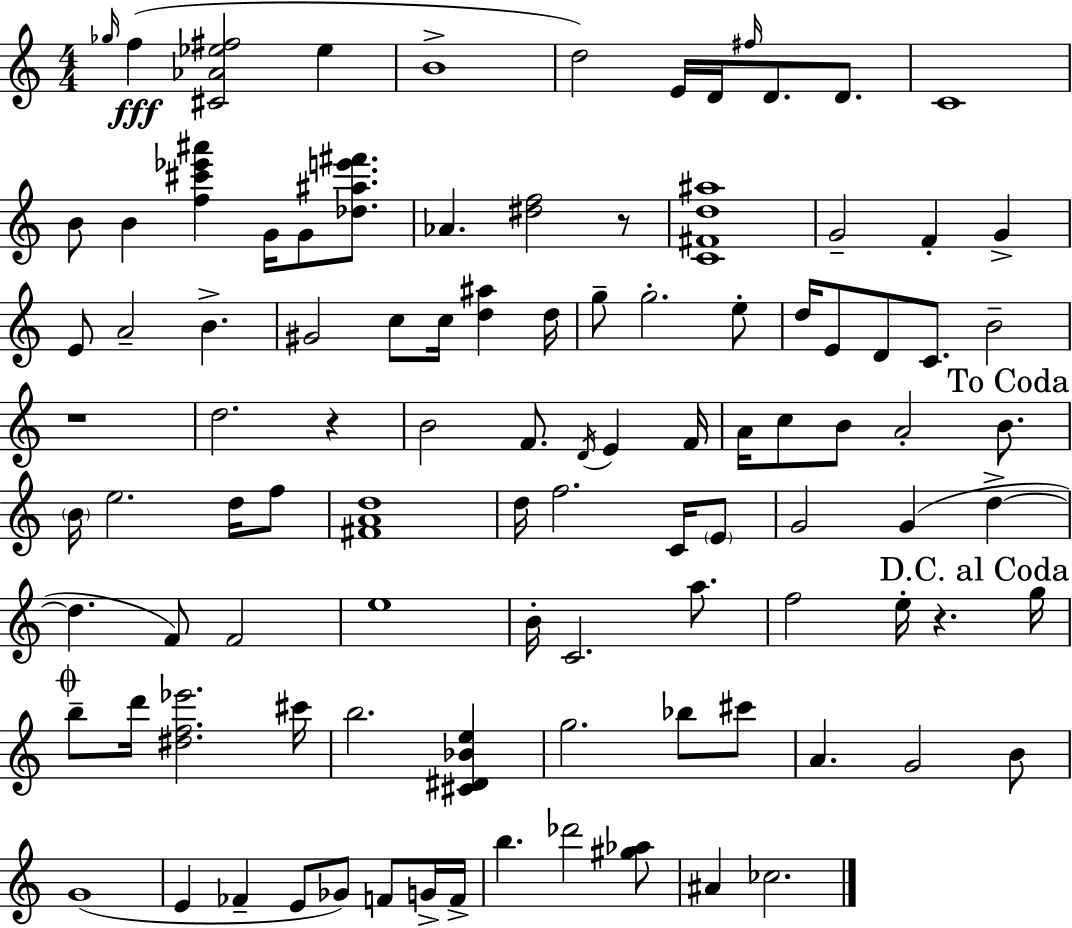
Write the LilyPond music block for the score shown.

{
  \clef treble
  \numericTimeSignature
  \time 4/4
  \key c \major
  \grace { ges''16 }(\fff f''4 <cis' aes' ees'' fis''>2 ees''4 | b'1-> | d''2) e'16 d'16 \grace { fis''16 } d'8. d'8. | c'1 | \break b'8 b'4 <f'' cis''' ees''' ais'''>4 g'16 g'8 <des'' ais'' e''' fis'''>8. | aes'4. <dis'' f''>2 r8 | <c' fis' d'' ais''>1 | g'2-- f'4-. g'4-> | \break e'8 a'2-- b'4.-> | gis'2 c''8 c''16 <d'' ais''>4 d''16 | g''8-- g''2.-. e''8-. | d''16 e'8 d'8 c'8. b'2-- | \break r1 | d''2. r4 | b'2 f'8. \acciaccatura { d'16 } e'4 f'16 | a'16 c''8 b'8 a'2-. b'8. | \break \once \override Score.RehearsalMark.break-visibility = #begin-of-line-invisible \once \override Score.RehearsalMark.self-alignment-X = #RIGHT \mark "To Coda" \parenthesize b'16 e''2. d''16 f''8 | <fis' a' d''>1 | d''16 f''2. c'16 \parenthesize e'8 | g'2 g'4( d''4->~ | \break d''4. f'8) f'2 | e''1 | b'16-. c'2. a''8. | f''2 e''16-. r4. g''16 | \break \once \override Score.RehearsalMark.break-visibility = #begin-of-line-invisible \once \override Score.RehearsalMark.self-alignment-X = #RIGHT \mark "D.C. al Coda" <>^\markup { \musicglyph "scripts.coda" } b''8-- d'''16 <dis'' f'' ees'''>2. cis'''16 | b''2. <cis' dis' bes' e''>4 | g''2. bes''8 cis'''8 | a'4. g'2 b'8 | \break g'1( | e'4 fes'4-- e'8 ges'8) f'8 g'16-> f'16-> | b''4. des'''2 <gis'' aes''>8 | ais'4 ces''2. | \break \bar "|."
}